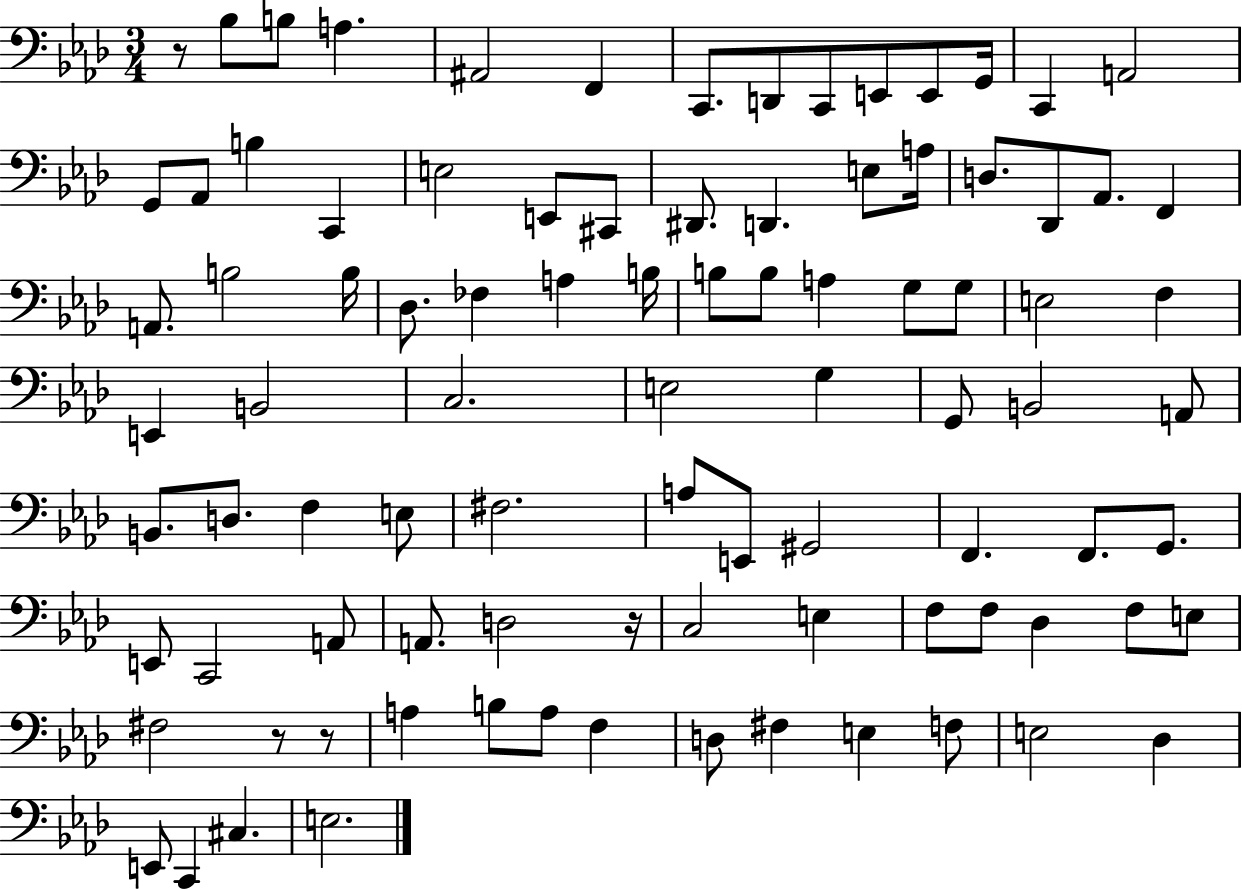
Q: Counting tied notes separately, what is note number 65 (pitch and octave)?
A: A2